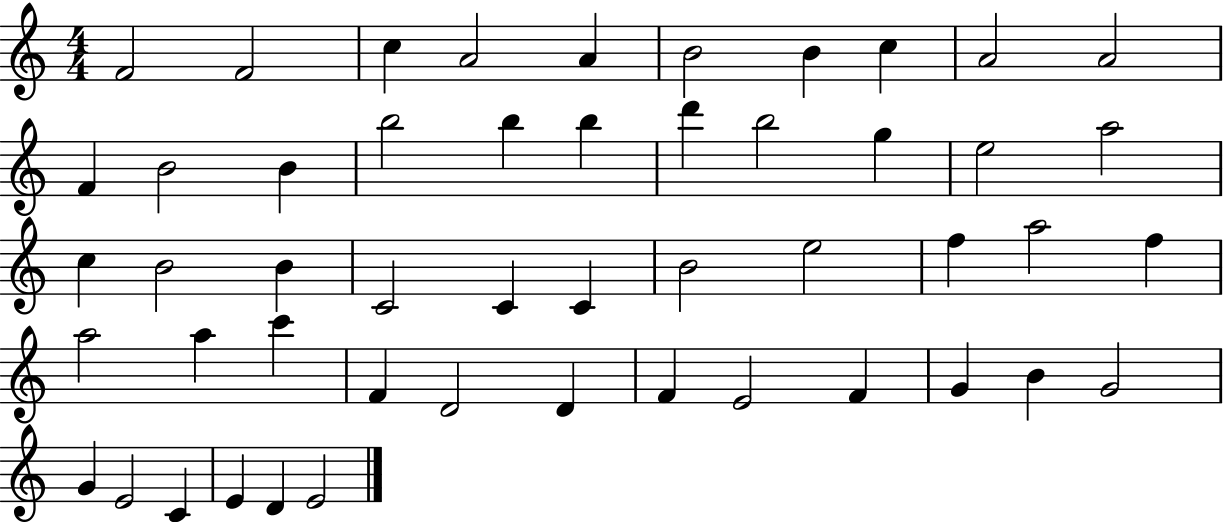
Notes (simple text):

F4/h F4/h C5/q A4/h A4/q B4/h B4/q C5/q A4/h A4/h F4/q B4/h B4/q B5/h B5/q B5/q D6/q B5/h G5/q E5/h A5/h C5/q B4/h B4/q C4/h C4/q C4/q B4/h E5/h F5/q A5/h F5/q A5/h A5/q C6/q F4/q D4/h D4/q F4/q E4/h F4/q G4/q B4/q G4/h G4/q E4/h C4/q E4/q D4/q E4/h